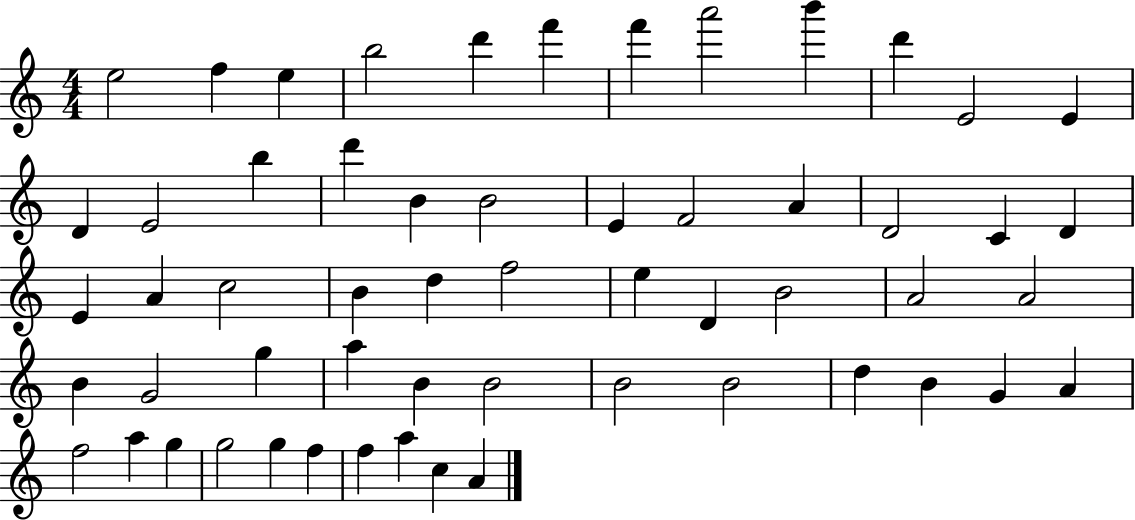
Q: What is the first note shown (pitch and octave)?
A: E5